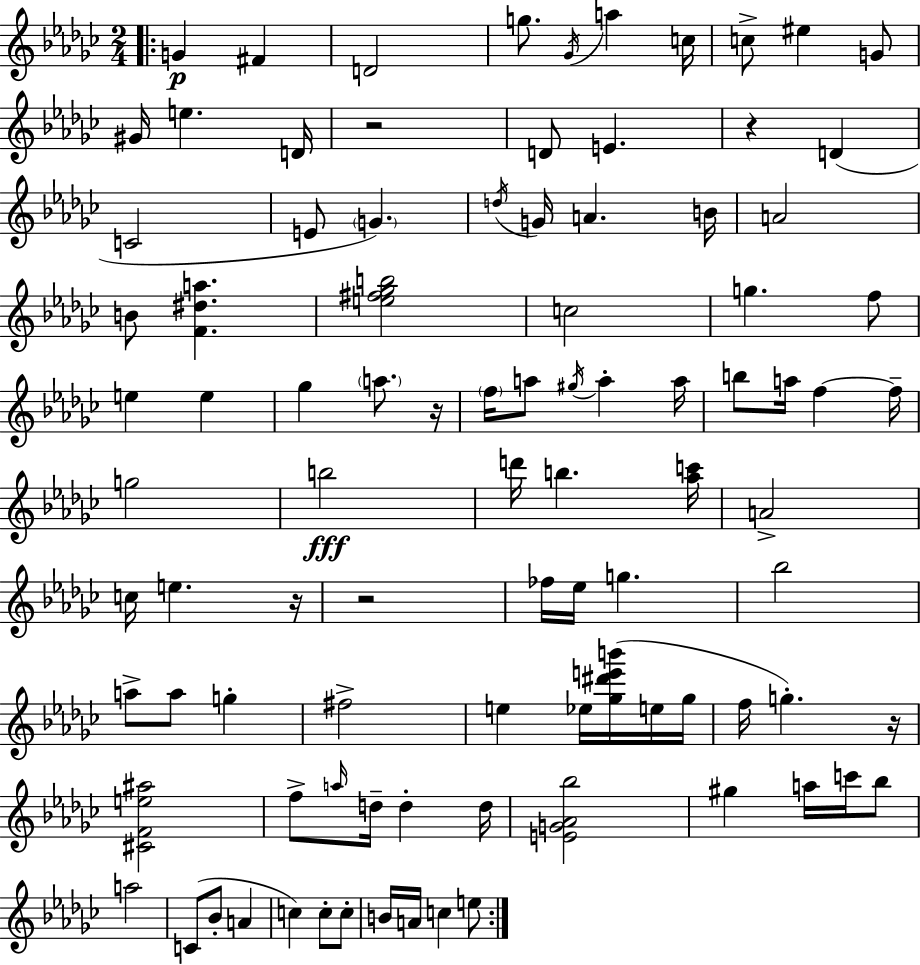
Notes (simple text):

G4/q F#4/q D4/h G5/e. {Gb4/s} A5/q C5/s C5/e E#5/q G4/e G#4/s E5/q. D4/s R/h D4/e E4/q. R/q D4/q C4/h E4/e G4/q. {D5/s} G4/s A4/q. B4/s A4/h B4/e [F4,D#5,A5]/q. [E5,F#5,Gb5,B5]/h C5/h G5/q. F5/e E5/q E5/q Gb5/q A5/e. R/s F5/s A5/e {G#5/s} A5/q A5/s B5/e A5/s F5/q F5/s G5/h B5/h D6/s B5/q. [Ab5,C6]/s A4/h C5/s E5/q. R/s R/h Fb5/s Eb5/s G5/q. Bb5/h A5/e A5/e G5/q F#5/h E5/q Eb5/s [Gb5,D#6,E6,B6]/s E5/s Gb5/s F5/s G5/q. R/s [C#4,F4,E5,A#5]/h F5/e {A5/s} D5/s D5/q D5/s [E4,G4,Ab4,Bb5]/h G#5/q A5/s C6/s Bb5/e A5/h C4/e Bb4/e A4/q C5/q C5/e C5/e B4/s A4/s C5/q E5/e